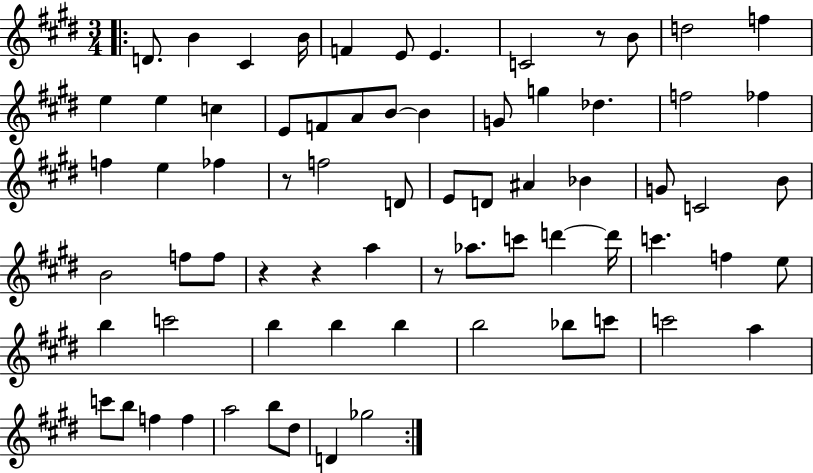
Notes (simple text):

D4/e. B4/q C#4/q B4/s F4/q E4/e E4/q. C4/h R/e B4/e D5/h F5/q E5/q E5/q C5/q E4/e F4/e A4/e B4/e B4/q G4/e G5/q Db5/q. F5/h Fb5/q F5/q E5/q Fb5/q R/e F5/h D4/e E4/e D4/e A#4/q Bb4/q G4/e C4/h B4/e B4/h F5/e F5/e R/q R/q A5/q R/e Ab5/e. C6/e D6/q D6/s C6/q. F5/q E5/e B5/q C6/h B5/q B5/q B5/q B5/h Bb5/e C6/e C6/h A5/q C6/e B5/e F5/q F5/q A5/h B5/e D#5/e D4/q Gb5/h